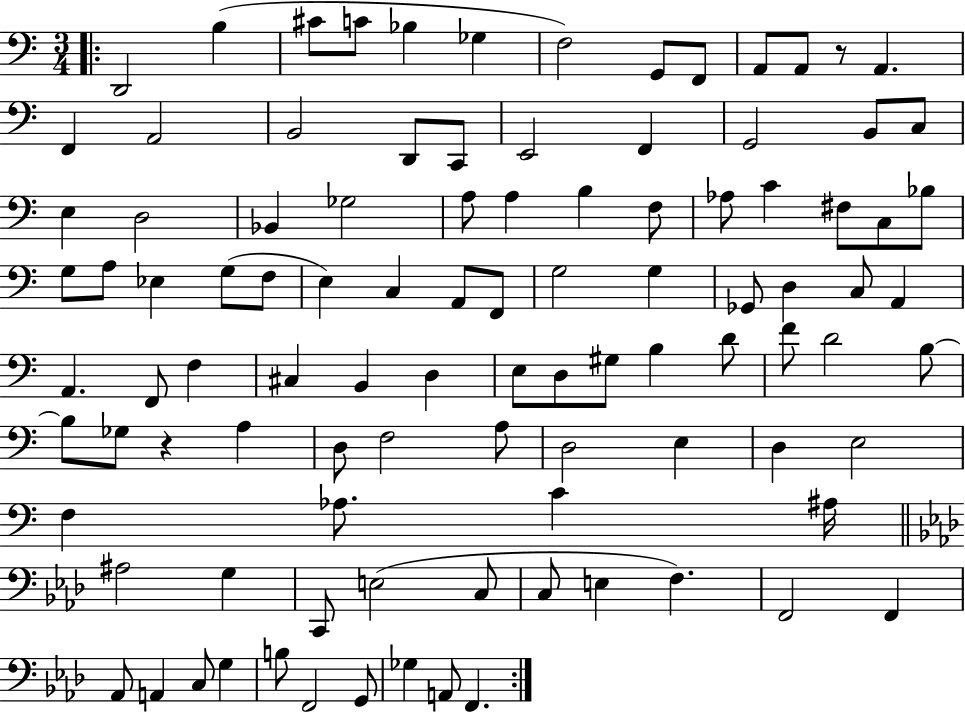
{
  \clef bass
  \numericTimeSignature
  \time 3/4
  \key c \major
  \repeat volta 2 { \bar ".|:" d,2 b4( | cis'8 c'8 bes4 ges4 | f2) g,8 f,8 | a,8 a,8 r8 a,4. | \break f,4 a,2 | b,2 d,8 c,8 | e,2 f,4 | g,2 b,8 c8 | \break e4 d2 | bes,4 ges2 | a8 a4 b4 f8 | aes8 c'4 fis8 c8 bes8 | \break g8 a8 ees4 g8( f8 | e4) c4 a,8 f,8 | g2 g4 | ges,8 d4 c8 a,4 | \break a,4. f,8 f4 | cis4 b,4 d4 | e8 d8 gis8 b4 d'8 | f'8 d'2 b8~ | \break b8 ges8 r4 a4 | d8 f2 a8 | d2 e4 | d4 e2 | \break f4 aes8. c'4 ais16 | \bar "||" \break \key aes \major ais2 g4 | c,8 e2( c8 | c8 e4 f4.) | f,2 f,4 | \break aes,8 a,4 c8 g4 | b8 f,2 g,8 | ges4 a,8 f,4. | }
}